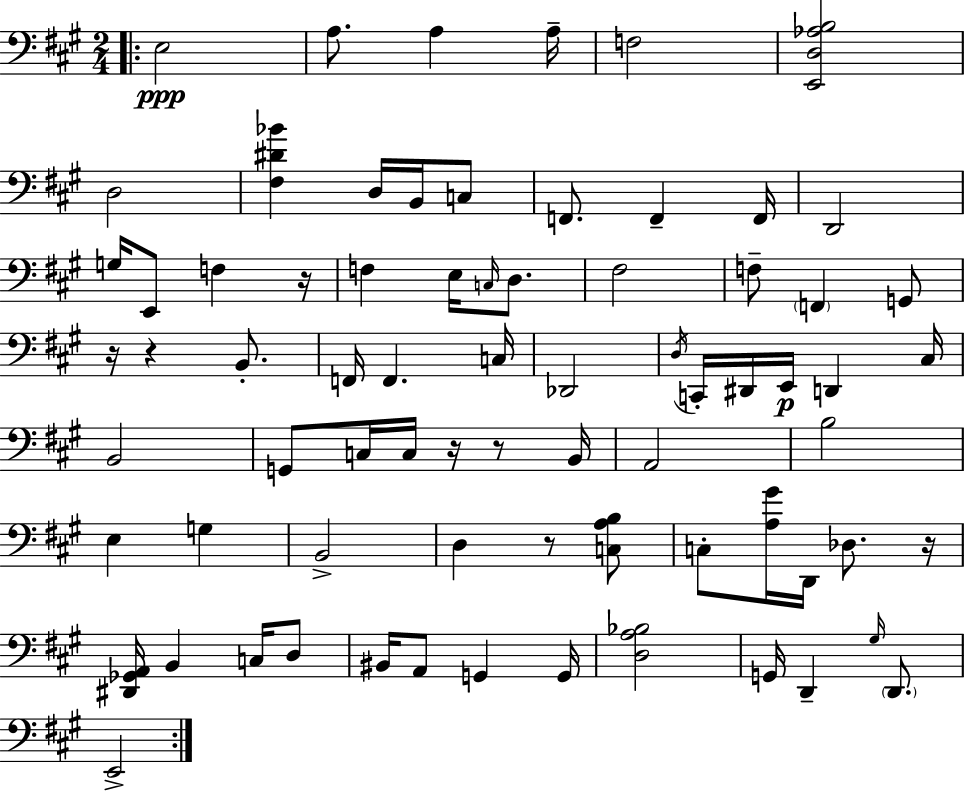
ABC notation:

X:1
T:
M:2/4
L:1/8
K:A clef=bass
|: !ppp!E,4 | A,3/2 A,2 !tenuto!A,/2 | =F,4 | [E,,D,_A,B,]4 |
D,4 | [F,^D_B]2 =D,/2 =B,,/2 =C, | =F,,3/2 !tenuto!=F,,2 =F,,/2 | D,,4 |
=G,/2 E,, =F,2 z/2 | =F,2 E,/2 {=C,/2} D,3/2 | F,4 | !tenuto!=F, =F,,2 =G,, |
z/2 z2 .B,,3/2 | =F,,/2 =F,,3 =C,/2 | _D,,4 | {/D,/2} .=C,,/2 ^D,,/2 !p!E,,/2 =D,,2 ^C,/2 |
B,,4 | =G,, =C,/2 =C,/2 z/2 z B,,/2 | A,,4 | B,4 |
E,2 =G,2 | !accent!B,,4 | D,2 z [=C,A,B,] | .=C, [A,G]/2 D,,/2 _D,3/2 z/2 |
[^D,,_G,,A,,]/2 B,,2 =C,/2 =D, | ^B,,/2 A,, =G,,2 =G,,/2 | [D,A,_B,]4 | =G,,/2 !tenuto!D,,2 {^G,/2} D,,3/2 |
!accent!E,,4 :|